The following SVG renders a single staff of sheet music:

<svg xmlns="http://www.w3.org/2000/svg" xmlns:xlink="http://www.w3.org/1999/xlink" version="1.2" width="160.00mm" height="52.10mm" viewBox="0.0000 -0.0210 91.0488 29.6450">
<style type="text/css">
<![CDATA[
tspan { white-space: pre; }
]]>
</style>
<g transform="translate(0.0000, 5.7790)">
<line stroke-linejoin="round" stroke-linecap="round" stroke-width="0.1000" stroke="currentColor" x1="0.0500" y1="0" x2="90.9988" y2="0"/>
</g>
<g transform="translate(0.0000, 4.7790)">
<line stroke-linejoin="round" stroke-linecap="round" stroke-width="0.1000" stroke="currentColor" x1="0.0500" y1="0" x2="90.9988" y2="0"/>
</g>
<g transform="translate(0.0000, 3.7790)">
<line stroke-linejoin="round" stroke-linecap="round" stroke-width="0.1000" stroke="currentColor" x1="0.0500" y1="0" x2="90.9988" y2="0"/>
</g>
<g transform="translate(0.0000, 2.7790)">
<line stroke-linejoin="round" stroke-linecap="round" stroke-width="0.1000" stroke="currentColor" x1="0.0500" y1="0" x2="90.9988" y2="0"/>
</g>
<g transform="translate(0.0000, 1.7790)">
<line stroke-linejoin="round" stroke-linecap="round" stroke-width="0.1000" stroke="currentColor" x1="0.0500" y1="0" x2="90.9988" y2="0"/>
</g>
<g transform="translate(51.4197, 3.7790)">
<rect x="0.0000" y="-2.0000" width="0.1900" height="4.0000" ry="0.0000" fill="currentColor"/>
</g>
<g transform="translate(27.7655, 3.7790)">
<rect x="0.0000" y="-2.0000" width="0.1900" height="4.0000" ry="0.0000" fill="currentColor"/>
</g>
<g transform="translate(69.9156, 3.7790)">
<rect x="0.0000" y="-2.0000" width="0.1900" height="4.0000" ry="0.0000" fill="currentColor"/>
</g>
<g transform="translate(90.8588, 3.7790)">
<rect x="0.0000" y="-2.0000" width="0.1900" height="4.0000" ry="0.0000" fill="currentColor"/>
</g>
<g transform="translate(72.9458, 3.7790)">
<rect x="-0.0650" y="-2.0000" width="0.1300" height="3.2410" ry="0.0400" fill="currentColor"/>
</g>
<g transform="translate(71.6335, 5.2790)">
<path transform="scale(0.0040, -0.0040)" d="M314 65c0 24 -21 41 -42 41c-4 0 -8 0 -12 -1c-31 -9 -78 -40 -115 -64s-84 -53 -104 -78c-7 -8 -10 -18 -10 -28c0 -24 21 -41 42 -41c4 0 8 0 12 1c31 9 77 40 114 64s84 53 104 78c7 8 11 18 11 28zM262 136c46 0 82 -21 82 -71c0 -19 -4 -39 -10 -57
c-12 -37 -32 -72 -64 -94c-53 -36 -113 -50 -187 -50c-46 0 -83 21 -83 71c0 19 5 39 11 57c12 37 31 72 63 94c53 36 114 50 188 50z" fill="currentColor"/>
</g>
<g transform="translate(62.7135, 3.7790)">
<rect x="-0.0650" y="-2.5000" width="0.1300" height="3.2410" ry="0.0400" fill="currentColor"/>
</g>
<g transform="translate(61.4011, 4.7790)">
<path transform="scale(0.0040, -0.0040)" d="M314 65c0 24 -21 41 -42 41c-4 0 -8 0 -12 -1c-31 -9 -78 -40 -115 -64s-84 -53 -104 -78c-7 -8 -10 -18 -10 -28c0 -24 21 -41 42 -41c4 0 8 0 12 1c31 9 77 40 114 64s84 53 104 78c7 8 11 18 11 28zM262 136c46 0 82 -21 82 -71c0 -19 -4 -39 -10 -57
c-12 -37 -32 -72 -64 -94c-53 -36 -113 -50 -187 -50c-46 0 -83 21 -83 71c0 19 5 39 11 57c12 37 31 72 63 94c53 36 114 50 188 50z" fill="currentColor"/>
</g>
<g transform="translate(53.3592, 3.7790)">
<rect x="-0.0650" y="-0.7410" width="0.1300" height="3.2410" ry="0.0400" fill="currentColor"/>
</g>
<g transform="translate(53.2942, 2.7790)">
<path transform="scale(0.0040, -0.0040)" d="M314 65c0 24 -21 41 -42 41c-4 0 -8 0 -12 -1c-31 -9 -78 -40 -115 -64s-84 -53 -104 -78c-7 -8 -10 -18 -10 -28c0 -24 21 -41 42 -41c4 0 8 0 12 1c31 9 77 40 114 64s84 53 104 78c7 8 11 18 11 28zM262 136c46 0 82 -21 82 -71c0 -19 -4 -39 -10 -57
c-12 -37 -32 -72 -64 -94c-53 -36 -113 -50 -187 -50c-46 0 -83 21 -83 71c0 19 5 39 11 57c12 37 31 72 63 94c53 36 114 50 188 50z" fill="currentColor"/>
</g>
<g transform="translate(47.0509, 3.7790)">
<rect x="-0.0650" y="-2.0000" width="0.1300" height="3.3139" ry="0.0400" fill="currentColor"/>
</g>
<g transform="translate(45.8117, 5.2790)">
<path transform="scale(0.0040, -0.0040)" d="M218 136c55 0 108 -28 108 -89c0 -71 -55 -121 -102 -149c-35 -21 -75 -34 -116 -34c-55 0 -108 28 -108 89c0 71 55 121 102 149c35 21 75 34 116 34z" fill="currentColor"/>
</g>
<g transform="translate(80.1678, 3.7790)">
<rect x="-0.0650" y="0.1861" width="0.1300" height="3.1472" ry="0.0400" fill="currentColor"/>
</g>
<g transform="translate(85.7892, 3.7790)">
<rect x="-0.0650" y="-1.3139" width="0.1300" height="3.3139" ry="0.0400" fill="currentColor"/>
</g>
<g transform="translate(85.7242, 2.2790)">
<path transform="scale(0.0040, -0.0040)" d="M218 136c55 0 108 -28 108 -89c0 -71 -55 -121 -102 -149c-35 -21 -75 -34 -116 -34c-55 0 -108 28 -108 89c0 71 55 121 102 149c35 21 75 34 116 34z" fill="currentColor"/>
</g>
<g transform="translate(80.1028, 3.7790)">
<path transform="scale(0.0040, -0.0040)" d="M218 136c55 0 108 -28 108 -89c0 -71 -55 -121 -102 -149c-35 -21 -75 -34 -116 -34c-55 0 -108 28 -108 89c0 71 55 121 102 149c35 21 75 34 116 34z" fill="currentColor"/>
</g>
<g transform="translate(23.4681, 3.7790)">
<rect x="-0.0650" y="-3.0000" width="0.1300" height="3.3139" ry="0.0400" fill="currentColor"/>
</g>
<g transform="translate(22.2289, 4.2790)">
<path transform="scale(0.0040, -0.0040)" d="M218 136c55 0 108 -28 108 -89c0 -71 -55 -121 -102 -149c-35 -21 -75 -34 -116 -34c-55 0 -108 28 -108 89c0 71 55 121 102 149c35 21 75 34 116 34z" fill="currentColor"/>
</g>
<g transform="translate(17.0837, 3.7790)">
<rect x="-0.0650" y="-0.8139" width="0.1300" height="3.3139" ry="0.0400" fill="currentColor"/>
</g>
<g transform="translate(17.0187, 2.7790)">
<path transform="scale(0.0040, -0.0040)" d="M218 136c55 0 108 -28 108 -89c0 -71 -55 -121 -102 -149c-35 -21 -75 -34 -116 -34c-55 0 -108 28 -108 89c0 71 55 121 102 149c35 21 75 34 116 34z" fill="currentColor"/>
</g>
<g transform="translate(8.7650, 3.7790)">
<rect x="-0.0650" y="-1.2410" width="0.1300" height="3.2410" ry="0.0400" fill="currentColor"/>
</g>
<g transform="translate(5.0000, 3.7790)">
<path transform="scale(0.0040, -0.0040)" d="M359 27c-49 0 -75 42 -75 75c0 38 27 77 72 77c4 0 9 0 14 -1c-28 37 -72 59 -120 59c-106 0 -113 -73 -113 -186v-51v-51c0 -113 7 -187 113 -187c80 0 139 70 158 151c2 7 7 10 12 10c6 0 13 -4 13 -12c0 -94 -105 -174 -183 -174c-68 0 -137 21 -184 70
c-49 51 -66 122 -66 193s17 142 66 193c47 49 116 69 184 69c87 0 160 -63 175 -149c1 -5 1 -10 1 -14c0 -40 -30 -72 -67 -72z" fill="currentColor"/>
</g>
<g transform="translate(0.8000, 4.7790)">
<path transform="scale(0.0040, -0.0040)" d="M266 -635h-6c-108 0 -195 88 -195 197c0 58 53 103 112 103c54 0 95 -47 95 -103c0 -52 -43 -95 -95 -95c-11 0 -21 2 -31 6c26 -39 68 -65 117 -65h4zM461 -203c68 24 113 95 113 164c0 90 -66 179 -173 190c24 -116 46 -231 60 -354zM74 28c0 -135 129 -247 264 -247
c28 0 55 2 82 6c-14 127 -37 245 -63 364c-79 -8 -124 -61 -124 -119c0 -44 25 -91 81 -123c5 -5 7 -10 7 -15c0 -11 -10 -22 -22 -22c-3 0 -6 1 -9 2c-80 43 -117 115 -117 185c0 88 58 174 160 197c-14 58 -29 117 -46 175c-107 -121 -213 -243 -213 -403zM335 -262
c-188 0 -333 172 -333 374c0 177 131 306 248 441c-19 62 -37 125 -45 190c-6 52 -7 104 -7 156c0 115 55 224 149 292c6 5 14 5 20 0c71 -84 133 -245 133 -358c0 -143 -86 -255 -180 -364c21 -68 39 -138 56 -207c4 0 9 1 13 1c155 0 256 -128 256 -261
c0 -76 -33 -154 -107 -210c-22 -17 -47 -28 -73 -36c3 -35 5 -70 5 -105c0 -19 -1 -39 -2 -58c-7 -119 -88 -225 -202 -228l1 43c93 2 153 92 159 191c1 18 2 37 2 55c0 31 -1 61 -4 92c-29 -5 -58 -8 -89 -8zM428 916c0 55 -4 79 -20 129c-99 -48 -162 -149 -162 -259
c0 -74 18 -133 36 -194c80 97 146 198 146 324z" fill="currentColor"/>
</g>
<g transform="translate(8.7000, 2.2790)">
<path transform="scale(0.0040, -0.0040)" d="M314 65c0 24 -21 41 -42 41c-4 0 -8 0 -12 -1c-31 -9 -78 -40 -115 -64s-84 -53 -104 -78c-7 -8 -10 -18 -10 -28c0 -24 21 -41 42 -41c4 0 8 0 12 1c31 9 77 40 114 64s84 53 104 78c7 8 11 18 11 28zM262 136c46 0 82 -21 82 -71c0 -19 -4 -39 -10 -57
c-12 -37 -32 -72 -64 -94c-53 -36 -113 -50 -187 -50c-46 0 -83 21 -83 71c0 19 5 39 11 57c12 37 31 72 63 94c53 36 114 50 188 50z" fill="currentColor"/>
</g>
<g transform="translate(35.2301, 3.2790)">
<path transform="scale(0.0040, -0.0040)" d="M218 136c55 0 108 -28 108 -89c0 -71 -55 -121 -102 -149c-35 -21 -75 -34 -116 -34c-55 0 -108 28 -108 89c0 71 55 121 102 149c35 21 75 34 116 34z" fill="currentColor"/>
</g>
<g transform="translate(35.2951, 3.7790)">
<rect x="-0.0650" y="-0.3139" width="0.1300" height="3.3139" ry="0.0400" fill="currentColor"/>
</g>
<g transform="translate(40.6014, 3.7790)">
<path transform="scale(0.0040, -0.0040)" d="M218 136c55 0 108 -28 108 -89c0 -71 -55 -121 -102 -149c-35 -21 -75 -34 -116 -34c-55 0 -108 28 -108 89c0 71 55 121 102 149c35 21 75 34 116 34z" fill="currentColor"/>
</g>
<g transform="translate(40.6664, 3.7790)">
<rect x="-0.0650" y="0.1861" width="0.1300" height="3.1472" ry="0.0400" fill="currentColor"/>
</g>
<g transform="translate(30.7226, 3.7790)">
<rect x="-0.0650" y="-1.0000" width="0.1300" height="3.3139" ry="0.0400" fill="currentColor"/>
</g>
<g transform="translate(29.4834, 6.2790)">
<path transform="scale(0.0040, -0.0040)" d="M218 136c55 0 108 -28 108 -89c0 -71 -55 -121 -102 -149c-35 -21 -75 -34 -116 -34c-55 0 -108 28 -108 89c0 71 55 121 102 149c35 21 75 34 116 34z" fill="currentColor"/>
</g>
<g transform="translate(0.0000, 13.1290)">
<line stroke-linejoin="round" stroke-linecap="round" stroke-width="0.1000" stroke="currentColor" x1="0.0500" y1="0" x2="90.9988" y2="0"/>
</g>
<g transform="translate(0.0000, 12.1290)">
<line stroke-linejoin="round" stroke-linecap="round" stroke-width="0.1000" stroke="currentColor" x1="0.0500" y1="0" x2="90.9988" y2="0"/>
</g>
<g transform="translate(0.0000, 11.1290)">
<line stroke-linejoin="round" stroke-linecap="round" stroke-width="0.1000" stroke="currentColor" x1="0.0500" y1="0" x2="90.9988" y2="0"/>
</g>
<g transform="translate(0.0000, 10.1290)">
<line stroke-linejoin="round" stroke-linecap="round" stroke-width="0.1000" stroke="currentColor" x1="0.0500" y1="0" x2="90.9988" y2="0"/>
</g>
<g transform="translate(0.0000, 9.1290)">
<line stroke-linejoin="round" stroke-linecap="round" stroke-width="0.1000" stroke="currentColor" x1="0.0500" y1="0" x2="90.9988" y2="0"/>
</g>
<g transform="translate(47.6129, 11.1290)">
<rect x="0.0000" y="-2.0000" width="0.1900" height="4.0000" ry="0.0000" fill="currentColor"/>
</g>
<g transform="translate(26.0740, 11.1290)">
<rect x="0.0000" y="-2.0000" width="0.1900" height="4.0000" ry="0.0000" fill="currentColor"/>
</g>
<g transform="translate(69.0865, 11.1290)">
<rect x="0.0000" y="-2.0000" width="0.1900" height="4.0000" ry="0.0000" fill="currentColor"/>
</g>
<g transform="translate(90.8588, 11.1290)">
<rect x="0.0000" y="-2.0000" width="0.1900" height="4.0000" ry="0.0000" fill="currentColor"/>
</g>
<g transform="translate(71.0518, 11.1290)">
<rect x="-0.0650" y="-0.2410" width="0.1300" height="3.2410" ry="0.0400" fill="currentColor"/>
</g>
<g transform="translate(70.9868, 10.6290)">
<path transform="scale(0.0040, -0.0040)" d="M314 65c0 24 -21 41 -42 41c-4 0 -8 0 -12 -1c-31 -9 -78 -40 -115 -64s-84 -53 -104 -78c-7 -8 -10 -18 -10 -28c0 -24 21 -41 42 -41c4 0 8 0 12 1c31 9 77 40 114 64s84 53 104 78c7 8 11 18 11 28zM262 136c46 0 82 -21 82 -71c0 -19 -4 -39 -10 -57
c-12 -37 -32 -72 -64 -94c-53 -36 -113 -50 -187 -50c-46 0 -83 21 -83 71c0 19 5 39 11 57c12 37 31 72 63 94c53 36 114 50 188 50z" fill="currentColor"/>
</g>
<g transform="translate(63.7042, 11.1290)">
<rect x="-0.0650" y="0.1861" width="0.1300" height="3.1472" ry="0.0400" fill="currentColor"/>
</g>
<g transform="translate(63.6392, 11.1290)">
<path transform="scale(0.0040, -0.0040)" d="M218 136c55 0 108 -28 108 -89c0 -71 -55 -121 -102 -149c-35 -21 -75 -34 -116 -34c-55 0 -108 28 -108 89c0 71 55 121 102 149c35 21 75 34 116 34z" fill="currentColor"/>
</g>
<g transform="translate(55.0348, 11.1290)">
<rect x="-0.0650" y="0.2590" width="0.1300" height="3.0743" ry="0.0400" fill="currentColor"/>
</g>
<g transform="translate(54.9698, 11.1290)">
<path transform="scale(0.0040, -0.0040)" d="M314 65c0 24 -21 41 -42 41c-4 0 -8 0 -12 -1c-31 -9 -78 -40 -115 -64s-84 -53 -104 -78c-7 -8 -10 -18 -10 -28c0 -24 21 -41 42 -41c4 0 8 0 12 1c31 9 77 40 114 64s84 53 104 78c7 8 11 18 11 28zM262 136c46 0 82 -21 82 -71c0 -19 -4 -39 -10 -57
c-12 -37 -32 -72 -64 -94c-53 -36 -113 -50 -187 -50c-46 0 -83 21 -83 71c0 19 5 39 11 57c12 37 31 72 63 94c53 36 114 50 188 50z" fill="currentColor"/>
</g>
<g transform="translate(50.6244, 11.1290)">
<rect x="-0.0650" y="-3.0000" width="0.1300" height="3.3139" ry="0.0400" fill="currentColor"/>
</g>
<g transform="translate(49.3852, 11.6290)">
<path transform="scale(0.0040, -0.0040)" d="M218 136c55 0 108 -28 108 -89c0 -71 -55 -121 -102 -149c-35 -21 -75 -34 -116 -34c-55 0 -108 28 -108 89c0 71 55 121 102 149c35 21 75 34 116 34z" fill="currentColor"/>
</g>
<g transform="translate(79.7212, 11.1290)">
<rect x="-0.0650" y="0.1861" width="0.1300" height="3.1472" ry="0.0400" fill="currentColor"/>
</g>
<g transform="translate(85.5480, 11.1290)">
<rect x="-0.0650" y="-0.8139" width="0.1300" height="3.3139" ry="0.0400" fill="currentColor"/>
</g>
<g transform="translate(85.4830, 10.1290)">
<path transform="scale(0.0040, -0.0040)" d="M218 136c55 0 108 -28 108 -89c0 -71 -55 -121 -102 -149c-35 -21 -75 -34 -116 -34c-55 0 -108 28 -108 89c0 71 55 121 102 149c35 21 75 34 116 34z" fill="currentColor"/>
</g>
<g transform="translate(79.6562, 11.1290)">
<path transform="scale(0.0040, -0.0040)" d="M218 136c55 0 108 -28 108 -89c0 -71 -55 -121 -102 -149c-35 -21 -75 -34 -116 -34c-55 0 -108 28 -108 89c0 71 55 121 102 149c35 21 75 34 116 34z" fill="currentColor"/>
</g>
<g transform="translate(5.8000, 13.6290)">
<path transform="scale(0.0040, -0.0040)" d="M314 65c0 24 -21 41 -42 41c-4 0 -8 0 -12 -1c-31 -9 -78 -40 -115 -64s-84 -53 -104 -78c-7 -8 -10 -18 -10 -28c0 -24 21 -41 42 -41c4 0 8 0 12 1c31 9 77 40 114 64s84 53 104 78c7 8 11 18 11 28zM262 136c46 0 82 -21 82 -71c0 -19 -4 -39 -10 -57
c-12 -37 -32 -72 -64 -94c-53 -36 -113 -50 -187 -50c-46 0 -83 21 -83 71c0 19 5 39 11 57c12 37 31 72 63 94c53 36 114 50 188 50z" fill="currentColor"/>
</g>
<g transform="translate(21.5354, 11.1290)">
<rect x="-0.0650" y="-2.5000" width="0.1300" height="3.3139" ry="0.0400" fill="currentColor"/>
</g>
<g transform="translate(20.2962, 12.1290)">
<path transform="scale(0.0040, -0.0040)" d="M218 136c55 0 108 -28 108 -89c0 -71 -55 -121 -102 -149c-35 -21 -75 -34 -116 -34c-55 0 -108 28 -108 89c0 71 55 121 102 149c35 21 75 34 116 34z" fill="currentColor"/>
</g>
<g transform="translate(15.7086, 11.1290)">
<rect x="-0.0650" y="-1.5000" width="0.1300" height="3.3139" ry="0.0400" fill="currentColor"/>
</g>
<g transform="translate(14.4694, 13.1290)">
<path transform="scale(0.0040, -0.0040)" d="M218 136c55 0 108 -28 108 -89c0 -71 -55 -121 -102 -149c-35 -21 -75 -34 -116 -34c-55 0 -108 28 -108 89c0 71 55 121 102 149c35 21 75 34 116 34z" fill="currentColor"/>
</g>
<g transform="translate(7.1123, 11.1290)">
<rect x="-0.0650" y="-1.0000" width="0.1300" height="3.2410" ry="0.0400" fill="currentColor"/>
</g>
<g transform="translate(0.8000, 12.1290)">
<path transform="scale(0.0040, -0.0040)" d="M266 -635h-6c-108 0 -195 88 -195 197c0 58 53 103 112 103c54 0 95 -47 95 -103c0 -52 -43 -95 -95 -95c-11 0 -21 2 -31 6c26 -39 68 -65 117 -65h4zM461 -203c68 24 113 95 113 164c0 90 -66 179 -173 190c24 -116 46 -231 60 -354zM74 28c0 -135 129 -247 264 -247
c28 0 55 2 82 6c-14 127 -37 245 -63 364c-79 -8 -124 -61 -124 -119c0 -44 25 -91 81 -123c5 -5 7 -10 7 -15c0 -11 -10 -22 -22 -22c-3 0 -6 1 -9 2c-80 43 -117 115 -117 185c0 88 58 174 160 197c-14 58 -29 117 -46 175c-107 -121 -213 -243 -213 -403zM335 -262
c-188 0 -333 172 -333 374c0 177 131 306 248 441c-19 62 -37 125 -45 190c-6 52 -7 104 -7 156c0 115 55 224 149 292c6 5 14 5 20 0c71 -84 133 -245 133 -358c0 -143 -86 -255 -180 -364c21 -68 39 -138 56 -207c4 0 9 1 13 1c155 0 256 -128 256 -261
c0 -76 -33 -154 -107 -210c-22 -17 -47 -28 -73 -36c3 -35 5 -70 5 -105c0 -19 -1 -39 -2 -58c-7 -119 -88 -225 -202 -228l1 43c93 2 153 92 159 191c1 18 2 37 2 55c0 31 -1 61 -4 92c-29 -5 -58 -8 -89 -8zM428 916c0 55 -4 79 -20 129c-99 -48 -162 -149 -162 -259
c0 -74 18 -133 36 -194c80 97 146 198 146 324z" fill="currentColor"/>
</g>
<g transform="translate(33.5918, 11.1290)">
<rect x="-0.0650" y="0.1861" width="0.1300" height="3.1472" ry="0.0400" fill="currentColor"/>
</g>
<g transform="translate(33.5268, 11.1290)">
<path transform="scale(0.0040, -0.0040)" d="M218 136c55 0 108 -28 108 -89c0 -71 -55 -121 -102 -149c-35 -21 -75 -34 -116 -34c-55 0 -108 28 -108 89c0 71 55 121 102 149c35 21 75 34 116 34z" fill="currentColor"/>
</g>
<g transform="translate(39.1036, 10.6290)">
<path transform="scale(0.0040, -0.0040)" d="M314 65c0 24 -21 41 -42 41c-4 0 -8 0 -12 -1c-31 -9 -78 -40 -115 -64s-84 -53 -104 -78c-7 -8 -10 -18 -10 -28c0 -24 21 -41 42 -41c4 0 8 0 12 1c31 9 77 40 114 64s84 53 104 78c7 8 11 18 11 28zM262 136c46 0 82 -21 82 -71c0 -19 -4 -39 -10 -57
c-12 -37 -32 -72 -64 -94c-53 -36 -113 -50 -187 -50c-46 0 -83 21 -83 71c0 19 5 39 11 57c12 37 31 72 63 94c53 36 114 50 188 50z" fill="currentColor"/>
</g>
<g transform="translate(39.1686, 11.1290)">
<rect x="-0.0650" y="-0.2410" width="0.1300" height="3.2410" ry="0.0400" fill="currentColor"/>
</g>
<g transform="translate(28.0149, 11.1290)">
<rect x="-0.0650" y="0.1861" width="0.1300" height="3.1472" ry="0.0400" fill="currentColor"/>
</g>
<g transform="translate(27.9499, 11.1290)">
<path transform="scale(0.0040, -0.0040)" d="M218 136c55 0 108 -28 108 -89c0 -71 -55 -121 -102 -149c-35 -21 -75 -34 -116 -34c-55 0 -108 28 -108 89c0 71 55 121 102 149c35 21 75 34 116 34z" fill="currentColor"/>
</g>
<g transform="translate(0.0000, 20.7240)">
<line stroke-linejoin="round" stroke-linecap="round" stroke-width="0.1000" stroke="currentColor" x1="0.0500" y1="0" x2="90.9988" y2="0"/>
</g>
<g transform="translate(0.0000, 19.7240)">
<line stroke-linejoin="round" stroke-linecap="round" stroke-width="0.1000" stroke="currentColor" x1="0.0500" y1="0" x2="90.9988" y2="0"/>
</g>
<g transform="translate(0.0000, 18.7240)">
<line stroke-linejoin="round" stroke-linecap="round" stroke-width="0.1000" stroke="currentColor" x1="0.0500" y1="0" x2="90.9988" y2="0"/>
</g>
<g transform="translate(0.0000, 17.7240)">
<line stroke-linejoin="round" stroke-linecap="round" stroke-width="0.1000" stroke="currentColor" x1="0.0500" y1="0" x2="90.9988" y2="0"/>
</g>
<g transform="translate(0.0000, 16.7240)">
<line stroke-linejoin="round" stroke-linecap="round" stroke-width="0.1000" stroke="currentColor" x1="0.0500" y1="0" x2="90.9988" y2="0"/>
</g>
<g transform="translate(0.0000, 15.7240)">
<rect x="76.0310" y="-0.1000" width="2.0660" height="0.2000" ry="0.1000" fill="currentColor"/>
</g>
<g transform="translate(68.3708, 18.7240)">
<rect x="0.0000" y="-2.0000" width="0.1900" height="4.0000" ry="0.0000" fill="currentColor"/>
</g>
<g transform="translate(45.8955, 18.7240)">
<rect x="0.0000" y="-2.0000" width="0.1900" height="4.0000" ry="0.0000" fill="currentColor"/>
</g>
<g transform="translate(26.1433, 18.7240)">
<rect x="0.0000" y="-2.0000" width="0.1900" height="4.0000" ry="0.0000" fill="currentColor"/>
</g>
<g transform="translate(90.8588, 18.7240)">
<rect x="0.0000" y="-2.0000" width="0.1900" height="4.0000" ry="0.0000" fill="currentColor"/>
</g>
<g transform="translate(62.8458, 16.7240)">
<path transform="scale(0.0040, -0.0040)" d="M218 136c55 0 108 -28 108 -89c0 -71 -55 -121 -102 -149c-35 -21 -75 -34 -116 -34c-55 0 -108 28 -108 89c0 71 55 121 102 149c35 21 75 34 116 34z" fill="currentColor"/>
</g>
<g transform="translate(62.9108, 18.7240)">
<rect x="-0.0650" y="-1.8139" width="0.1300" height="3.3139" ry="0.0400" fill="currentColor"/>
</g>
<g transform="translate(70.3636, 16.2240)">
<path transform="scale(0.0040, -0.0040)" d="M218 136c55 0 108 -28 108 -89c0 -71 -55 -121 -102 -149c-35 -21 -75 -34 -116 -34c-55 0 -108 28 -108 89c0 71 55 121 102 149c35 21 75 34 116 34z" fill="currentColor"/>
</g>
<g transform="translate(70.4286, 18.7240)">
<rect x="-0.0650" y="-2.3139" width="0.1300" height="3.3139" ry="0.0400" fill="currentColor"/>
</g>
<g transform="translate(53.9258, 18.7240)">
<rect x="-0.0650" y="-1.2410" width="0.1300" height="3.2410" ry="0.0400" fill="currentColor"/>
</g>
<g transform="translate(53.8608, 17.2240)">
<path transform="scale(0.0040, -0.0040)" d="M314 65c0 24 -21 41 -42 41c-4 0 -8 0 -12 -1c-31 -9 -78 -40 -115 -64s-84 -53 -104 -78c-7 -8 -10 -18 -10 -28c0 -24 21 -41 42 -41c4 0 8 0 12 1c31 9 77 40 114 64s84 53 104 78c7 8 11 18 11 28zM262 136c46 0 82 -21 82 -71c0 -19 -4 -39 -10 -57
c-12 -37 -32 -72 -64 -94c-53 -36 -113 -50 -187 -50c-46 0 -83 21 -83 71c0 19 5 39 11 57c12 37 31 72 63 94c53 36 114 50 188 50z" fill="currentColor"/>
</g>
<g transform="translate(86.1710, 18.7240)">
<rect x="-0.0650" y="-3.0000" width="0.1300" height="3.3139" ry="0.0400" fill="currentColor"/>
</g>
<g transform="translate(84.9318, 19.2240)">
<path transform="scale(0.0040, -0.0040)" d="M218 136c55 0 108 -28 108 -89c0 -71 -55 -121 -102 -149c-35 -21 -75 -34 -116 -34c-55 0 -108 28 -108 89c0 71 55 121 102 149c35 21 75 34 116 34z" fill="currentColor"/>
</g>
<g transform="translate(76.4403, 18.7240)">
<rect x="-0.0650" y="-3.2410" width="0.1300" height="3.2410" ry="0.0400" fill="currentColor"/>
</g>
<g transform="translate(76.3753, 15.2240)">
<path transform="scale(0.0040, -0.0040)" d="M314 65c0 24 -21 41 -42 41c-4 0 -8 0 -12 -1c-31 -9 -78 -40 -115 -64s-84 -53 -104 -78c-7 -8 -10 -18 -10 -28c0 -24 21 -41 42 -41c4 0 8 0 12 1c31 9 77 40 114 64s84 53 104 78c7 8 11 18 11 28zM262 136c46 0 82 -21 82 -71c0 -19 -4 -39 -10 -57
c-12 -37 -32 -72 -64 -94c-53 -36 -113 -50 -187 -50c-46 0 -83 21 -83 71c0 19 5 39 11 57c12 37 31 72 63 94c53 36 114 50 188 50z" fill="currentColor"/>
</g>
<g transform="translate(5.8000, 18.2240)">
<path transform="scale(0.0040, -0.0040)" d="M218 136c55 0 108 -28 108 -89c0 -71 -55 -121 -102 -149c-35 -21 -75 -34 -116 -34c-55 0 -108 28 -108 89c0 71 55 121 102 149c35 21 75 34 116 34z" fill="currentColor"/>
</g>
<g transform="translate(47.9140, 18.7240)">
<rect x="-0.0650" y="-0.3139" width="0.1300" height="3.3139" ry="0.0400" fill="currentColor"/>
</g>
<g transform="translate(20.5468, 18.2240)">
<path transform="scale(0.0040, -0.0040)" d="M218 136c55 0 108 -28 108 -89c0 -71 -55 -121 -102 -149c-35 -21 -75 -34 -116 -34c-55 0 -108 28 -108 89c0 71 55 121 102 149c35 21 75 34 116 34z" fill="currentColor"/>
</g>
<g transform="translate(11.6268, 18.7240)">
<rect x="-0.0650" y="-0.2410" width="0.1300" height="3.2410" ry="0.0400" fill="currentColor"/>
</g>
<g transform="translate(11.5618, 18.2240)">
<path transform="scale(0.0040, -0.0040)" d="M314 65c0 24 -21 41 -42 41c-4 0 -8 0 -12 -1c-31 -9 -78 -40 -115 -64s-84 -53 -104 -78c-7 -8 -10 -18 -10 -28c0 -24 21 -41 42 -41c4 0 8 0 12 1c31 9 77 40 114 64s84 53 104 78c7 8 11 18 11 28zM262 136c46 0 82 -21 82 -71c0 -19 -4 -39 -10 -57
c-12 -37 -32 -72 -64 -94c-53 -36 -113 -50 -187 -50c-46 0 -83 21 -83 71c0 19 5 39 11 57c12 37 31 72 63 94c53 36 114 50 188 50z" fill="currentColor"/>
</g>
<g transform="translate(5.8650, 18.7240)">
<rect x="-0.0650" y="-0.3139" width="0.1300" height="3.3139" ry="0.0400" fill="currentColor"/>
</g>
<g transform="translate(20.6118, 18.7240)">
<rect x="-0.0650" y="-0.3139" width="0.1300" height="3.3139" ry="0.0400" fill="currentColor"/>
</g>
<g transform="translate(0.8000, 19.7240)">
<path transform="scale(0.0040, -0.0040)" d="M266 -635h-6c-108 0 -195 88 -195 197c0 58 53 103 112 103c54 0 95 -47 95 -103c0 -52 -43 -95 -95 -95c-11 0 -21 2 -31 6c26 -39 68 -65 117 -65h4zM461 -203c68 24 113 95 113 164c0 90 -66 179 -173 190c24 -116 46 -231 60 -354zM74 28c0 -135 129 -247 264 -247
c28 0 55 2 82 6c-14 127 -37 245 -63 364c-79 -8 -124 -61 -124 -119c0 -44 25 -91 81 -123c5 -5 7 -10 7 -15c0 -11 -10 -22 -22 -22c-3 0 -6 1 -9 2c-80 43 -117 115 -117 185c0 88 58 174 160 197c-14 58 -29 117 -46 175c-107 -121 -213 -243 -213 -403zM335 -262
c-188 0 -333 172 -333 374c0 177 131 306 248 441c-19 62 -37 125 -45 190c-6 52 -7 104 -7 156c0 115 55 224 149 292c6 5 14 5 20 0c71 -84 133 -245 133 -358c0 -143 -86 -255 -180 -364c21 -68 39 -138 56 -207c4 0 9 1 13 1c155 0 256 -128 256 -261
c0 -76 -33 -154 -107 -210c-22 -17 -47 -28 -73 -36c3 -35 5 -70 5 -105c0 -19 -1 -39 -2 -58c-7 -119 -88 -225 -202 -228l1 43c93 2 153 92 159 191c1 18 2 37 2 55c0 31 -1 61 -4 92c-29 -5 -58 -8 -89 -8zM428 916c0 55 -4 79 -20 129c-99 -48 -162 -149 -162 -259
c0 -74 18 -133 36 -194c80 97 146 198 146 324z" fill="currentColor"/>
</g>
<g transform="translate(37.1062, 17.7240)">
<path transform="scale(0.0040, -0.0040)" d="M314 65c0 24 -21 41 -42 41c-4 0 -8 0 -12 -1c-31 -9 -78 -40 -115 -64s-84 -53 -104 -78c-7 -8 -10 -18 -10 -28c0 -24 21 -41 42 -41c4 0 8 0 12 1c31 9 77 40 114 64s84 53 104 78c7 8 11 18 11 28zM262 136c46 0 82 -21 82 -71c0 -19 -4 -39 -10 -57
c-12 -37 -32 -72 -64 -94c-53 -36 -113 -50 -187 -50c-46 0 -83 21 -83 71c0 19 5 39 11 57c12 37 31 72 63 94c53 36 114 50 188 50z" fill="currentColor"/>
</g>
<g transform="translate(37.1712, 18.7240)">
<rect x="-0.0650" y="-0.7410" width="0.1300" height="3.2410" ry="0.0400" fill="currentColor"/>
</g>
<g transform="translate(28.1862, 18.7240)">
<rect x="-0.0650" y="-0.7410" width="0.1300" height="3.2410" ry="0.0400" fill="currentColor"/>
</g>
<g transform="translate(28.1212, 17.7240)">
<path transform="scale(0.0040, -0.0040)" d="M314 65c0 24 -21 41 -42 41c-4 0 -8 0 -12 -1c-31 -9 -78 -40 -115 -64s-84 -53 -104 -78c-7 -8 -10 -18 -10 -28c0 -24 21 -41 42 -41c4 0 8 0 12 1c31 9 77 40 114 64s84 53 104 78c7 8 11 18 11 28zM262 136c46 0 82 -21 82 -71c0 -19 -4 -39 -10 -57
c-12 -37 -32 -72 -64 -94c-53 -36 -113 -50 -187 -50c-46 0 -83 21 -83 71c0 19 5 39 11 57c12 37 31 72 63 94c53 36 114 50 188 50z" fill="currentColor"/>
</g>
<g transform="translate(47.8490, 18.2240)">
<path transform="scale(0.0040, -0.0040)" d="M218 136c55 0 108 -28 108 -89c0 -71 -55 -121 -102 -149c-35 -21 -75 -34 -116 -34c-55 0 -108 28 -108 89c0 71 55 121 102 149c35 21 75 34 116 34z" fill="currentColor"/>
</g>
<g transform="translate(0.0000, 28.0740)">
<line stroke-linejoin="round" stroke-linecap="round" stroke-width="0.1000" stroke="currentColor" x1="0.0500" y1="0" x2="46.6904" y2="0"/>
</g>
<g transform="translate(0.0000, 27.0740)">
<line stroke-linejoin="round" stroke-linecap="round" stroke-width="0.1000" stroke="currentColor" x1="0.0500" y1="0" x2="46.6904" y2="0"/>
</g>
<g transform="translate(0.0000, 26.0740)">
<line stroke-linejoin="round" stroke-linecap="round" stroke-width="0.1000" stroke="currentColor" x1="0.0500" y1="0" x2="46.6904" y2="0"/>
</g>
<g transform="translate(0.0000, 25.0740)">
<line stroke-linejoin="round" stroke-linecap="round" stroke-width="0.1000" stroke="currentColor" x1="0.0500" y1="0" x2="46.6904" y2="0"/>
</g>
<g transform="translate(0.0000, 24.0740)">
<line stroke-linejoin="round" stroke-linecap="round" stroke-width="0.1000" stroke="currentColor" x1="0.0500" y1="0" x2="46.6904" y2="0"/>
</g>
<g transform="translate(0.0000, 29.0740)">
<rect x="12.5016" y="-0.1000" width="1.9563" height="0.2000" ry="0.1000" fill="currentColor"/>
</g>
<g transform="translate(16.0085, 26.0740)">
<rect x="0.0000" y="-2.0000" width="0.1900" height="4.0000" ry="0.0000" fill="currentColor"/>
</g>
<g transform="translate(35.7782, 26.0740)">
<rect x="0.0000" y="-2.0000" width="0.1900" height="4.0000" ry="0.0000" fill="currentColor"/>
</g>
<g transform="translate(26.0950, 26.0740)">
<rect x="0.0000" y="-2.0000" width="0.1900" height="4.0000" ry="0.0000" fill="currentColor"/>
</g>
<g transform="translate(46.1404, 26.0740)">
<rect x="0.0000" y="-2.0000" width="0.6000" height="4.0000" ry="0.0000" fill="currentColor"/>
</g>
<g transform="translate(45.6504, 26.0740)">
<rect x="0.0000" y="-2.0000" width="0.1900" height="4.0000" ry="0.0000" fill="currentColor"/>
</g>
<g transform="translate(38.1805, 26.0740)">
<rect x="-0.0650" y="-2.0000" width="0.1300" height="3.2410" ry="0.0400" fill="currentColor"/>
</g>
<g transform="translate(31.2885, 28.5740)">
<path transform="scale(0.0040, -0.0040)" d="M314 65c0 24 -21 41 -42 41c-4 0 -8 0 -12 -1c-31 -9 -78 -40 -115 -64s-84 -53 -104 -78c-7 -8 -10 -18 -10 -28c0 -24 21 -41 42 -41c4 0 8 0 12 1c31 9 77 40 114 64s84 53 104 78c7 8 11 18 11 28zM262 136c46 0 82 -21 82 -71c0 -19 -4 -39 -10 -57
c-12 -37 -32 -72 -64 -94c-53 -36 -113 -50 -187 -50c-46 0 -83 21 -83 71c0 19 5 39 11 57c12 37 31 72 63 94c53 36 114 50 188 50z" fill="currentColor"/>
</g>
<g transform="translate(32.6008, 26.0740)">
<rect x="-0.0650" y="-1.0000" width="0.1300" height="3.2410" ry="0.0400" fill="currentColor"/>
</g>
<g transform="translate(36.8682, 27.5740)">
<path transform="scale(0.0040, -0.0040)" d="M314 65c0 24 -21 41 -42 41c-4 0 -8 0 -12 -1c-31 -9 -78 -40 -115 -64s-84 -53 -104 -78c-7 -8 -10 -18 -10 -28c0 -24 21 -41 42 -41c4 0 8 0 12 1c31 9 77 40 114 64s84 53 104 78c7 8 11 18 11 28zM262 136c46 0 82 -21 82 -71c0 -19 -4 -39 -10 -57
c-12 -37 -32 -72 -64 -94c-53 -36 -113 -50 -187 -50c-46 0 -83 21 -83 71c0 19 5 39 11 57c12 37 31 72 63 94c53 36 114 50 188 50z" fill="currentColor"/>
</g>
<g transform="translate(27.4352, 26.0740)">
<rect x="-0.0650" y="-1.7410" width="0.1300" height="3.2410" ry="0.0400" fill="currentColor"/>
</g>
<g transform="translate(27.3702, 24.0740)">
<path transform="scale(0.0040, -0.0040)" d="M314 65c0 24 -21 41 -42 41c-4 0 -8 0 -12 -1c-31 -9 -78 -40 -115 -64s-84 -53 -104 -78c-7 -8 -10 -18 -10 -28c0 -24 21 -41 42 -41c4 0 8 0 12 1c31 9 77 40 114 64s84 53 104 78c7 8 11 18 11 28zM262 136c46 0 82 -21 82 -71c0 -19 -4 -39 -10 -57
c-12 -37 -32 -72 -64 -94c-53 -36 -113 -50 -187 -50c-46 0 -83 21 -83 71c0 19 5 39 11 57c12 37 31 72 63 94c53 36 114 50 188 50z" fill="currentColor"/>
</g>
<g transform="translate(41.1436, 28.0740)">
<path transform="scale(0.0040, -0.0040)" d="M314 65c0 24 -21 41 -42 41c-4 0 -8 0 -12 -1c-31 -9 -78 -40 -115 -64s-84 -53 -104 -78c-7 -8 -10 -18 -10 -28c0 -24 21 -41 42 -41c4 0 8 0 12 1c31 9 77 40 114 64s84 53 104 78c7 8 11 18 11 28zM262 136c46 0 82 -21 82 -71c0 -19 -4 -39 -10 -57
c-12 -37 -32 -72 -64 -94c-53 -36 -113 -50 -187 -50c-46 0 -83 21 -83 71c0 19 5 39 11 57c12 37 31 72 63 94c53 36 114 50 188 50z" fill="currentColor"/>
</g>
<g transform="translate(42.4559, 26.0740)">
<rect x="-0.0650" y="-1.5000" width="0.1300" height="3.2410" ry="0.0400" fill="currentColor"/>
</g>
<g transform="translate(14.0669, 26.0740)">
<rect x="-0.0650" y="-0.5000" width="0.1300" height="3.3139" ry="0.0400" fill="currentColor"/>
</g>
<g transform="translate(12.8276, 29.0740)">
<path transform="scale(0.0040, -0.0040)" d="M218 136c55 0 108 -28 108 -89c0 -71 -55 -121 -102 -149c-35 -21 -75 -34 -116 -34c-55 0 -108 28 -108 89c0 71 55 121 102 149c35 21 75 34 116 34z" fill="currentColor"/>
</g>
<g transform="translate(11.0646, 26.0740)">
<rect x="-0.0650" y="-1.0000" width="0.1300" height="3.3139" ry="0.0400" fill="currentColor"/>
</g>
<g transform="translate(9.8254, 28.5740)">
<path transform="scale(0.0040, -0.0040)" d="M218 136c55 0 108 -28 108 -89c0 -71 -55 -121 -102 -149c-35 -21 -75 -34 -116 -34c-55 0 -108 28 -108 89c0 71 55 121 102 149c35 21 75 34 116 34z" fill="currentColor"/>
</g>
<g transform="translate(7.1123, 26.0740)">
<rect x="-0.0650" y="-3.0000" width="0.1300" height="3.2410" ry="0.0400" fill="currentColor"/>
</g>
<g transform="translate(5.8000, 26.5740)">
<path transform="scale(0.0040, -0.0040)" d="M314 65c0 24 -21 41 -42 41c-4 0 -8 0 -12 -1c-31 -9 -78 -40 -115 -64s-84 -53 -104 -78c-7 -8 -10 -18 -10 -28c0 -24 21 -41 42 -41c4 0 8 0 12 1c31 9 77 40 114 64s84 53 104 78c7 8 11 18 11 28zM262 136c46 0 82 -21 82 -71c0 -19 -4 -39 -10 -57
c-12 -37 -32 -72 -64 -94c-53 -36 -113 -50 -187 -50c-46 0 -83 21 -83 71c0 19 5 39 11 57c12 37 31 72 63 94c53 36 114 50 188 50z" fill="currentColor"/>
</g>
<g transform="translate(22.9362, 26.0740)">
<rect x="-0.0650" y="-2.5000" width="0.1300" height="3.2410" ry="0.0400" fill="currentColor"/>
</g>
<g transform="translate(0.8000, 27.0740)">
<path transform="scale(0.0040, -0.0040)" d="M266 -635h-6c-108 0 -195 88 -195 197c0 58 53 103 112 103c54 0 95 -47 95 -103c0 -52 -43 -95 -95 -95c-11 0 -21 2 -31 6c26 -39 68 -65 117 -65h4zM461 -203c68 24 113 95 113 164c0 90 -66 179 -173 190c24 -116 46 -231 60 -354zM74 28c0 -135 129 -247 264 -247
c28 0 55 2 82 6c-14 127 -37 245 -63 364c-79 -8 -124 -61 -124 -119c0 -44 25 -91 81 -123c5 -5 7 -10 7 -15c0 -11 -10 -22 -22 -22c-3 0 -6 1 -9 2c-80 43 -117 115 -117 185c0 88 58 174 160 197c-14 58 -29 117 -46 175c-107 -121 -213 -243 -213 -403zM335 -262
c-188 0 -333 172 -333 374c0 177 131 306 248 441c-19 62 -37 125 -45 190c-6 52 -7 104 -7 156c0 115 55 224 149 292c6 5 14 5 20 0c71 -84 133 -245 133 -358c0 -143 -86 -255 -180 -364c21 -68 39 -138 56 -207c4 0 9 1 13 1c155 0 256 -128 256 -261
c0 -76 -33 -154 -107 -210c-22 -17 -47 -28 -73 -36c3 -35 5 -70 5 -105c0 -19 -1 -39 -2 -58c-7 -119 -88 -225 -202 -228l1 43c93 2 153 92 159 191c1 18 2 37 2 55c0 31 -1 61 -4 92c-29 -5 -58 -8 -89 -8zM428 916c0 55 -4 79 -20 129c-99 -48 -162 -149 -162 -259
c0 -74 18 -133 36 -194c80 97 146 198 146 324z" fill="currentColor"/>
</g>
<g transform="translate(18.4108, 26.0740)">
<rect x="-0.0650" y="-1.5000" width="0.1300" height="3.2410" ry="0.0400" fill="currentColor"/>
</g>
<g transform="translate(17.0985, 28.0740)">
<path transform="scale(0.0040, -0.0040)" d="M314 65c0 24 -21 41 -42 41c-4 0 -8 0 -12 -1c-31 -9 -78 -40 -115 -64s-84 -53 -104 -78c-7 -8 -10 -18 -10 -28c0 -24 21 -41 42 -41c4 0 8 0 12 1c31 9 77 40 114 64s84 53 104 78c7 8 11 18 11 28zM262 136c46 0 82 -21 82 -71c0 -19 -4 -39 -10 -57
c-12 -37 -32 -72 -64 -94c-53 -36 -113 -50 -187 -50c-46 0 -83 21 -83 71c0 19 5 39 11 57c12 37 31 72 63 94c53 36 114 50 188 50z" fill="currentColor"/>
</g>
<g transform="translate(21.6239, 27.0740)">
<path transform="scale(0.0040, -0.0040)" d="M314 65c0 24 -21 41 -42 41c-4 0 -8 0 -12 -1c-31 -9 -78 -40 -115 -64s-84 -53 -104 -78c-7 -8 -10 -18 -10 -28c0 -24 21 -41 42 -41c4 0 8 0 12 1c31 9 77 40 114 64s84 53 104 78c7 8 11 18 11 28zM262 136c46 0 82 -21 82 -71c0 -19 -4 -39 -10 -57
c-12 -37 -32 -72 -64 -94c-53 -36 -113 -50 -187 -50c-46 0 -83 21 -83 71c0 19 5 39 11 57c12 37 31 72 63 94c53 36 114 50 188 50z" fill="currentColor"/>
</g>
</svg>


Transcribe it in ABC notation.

X:1
T:
M:C
L:1/8
K:C
e4 d2 A2 | D2 c2 B2 F2 | d4 G4 | F4 B2 e2 |
D4 E2 G2 | B2 B2 c4 | A2 B4 B2 | c4 B2 d2 |
c2 c4 c2 | d4 d4 | c2 e4 f2 | g2 b4 A2 |
A4 D2 C2 | E4 G4 | f4 D4 | F4 E4 |]